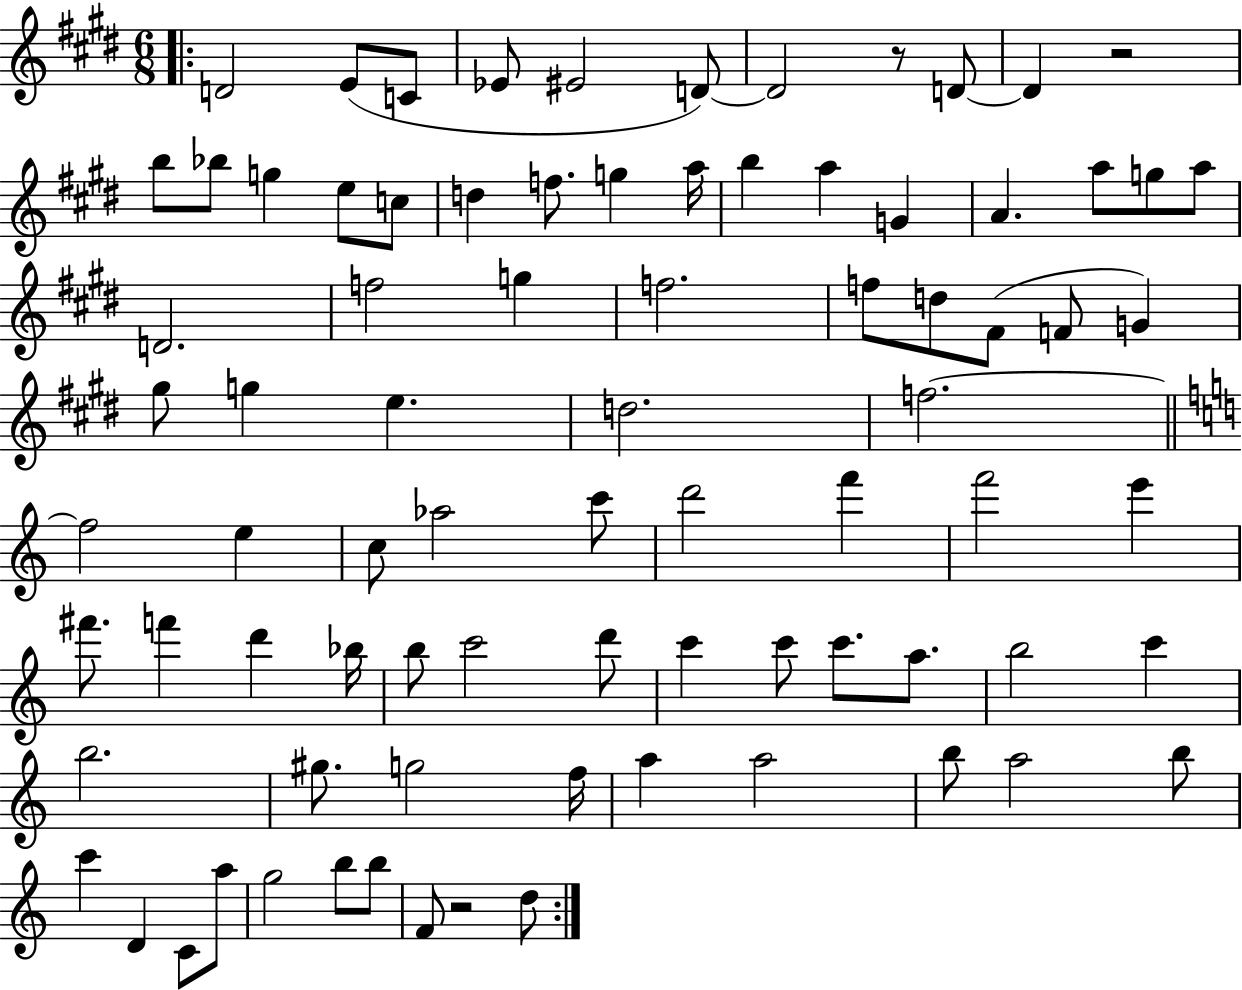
D4/h E4/e C4/e Eb4/e E#4/h D4/e D4/h R/e D4/e D4/q R/h B5/e Bb5/e G5/q E5/e C5/e D5/q F5/e. G5/q A5/s B5/q A5/q G4/q A4/q. A5/e G5/e A5/e D4/h. F5/h G5/q F5/h. F5/e D5/e F#4/e F4/e G4/q G#5/e G5/q E5/q. D5/h. F5/h. F5/h E5/q C5/e Ab5/h C6/e D6/h F6/q F6/h E6/q F#6/e. F6/q D6/q Bb5/s B5/e C6/h D6/e C6/q C6/e C6/e. A5/e. B5/h C6/q B5/h. G#5/e. G5/h F5/s A5/q A5/h B5/e A5/h B5/e C6/q D4/q C4/e A5/e G5/h B5/e B5/e F4/e R/h D5/e